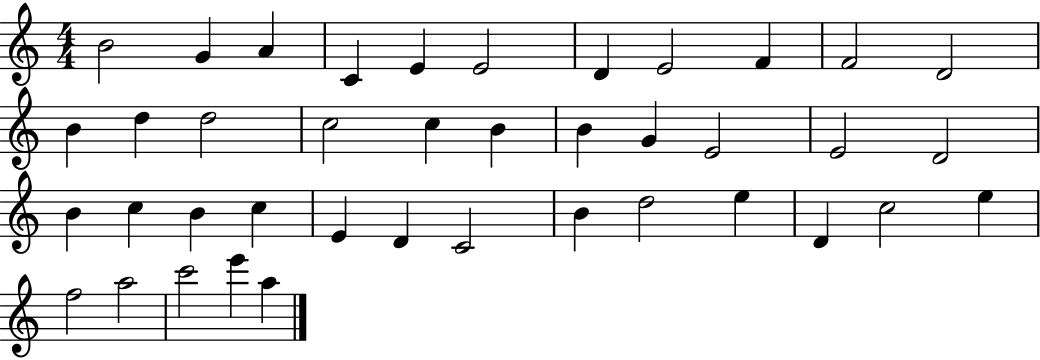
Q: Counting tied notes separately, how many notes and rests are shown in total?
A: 40